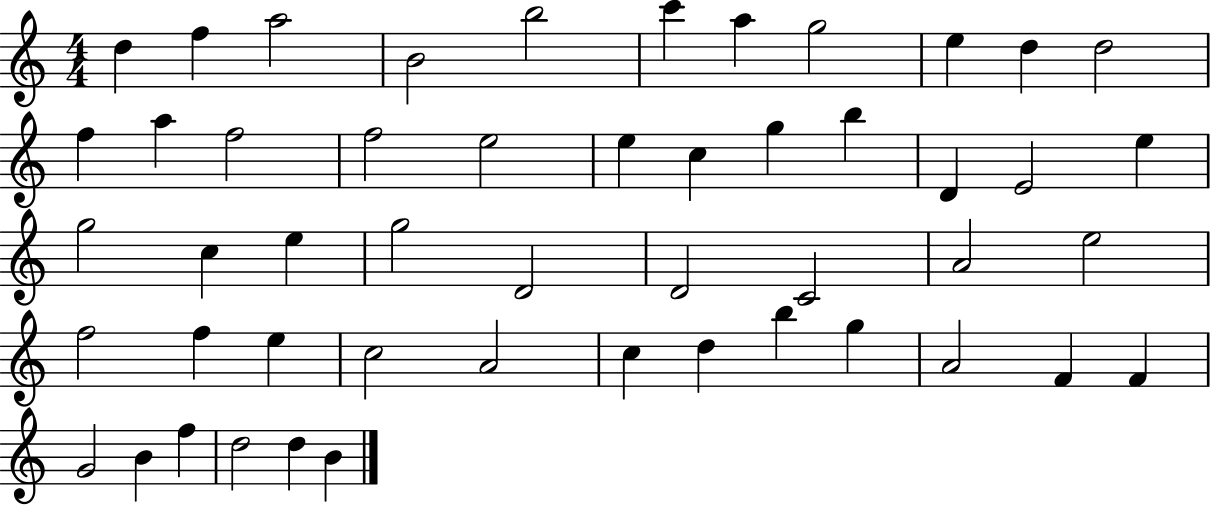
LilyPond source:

{
  \clef treble
  \numericTimeSignature
  \time 4/4
  \key c \major
  d''4 f''4 a''2 | b'2 b''2 | c'''4 a''4 g''2 | e''4 d''4 d''2 | \break f''4 a''4 f''2 | f''2 e''2 | e''4 c''4 g''4 b''4 | d'4 e'2 e''4 | \break g''2 c''4 e''4 | g''2 d'2 | d'2 c'2 | a'2 e''2 | \break f''2 f''4 e''4 | c''2 a'2 | c''4 d''4 b''4 g''4 | a'2 f'4 f'4 | \break g'2 b'4 f''4 | d''2 d''4 b'4 | \bar "|."
}